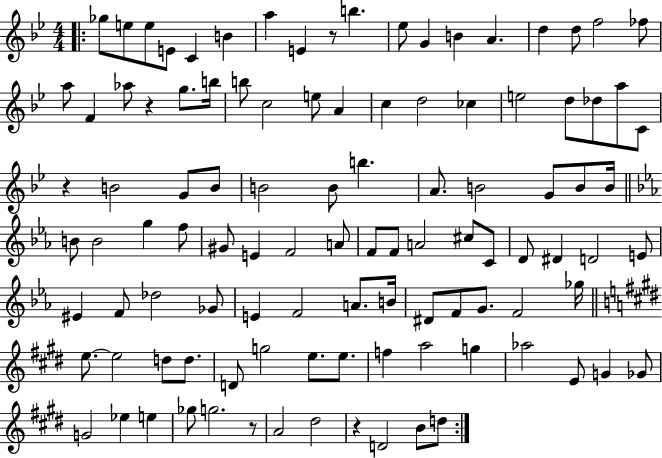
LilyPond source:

{
  \clef treble
  \numericTimeSignature
  \time 4/4
  \key bes \major
  \repeat volta 2 { \bar ".|:" ges''8 e''8 e''8 e'8 c'4 b'4 | a''4 e'4 r8 b''4. | ees''8 g'4 b'4 a'4. | d''4 d''8 f''2 fes''8 | \break a''8 f'4 aes''8 r4 g''8. b''16 | b''8 c''2 e''8 a'4 | c''4 d''2 ces''4 | e''2 d''8 des''8 a''8 c'8 | \break r4 b'2 g'8 b'8 | b'2 b'8 b''4. | a'8. b'2 g'8 b'8 b'16 | \bar "||" \break \key c \minor b'8 b'2 g''4 f''8 | gis'8 e'4 f'2 a'8 | f'8 f'8 a'2 cis''8 c'8 | d'8 dis'4 d'2 e'8 | \break eis'4 f'8 des''2 ges'8 | e'4 f'2 a'8. b'16 | dis'8 f'8 g'8. f'2 ges''16 | \bar "||" \break \key e \major e''8.~ e''2 d''8 d''8. | d'8 g''2 e''8. e''8. | f''4 a''2 g''4 | aes''2 e'8 g'4 ges'8 | \break g'2 ees''4 e''4 | ges''8 g''2. r8 | a'2 dis''2 | r4 d'2 b'8 d''8 | \break }
}